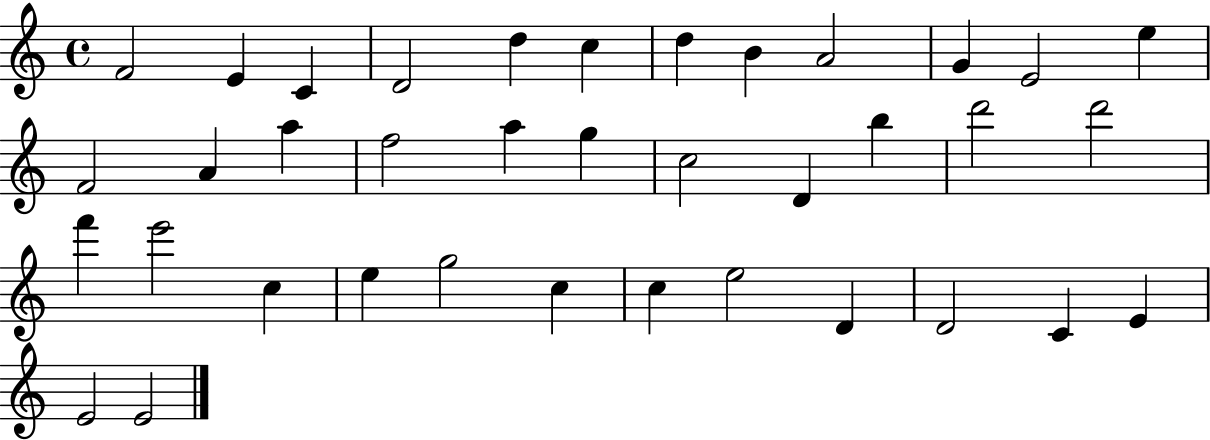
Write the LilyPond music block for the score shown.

{
  \clef treble
  \time 4/4
  \defaultTimeSignature
  \key c \major
  f'2 e'4 c'4 | d'2 d''4 c''4 | d''4 b'4 a'2 | g'4 e'2 e''4 | \break f'2 a'4 a''4 | f''2 a''4 g''4 | c''2 d'4 b''4 | d'''2 d'''2 | \break f'''4 e'''2 c''4 | e''4 g''2 c''4 | c''4 e''2 d'4 | d'2 c'4 e'4 | \break e'2 e'2 | \bar "|."
}